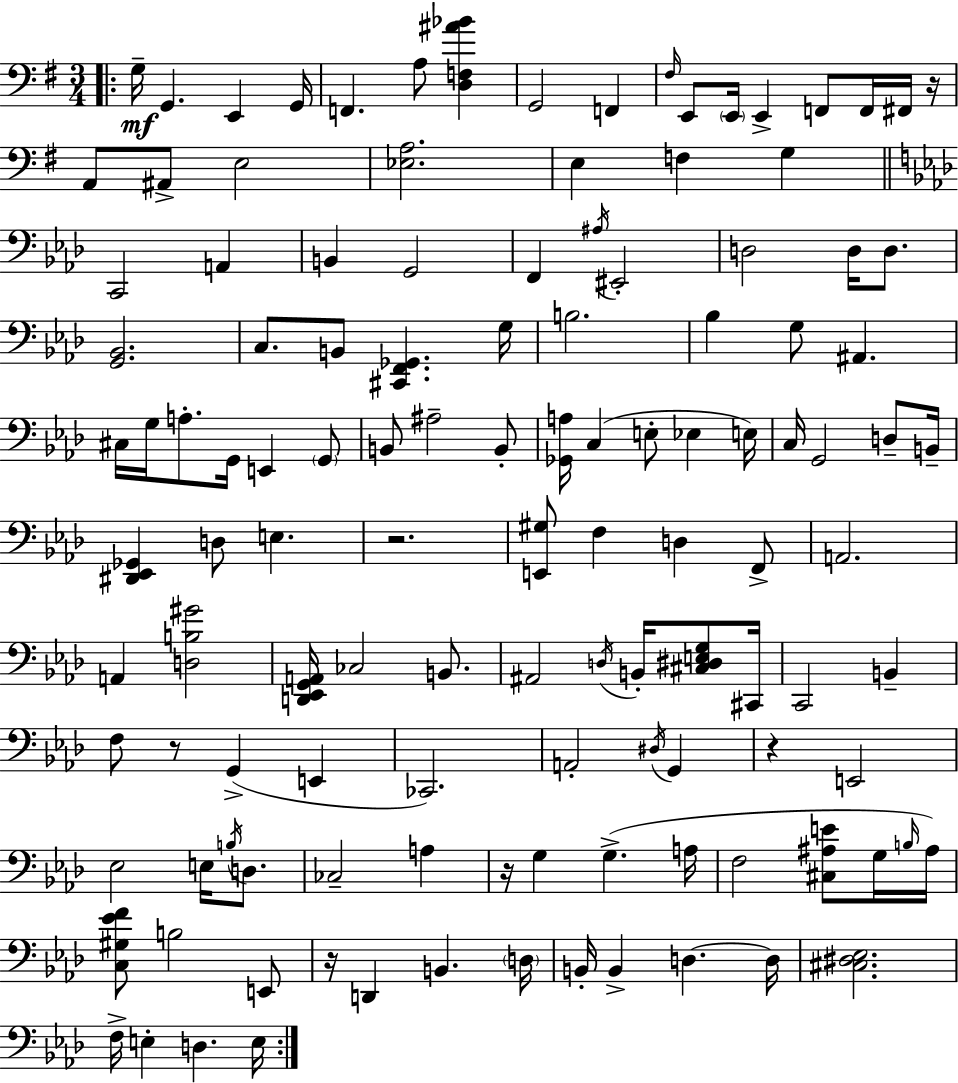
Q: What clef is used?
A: bass